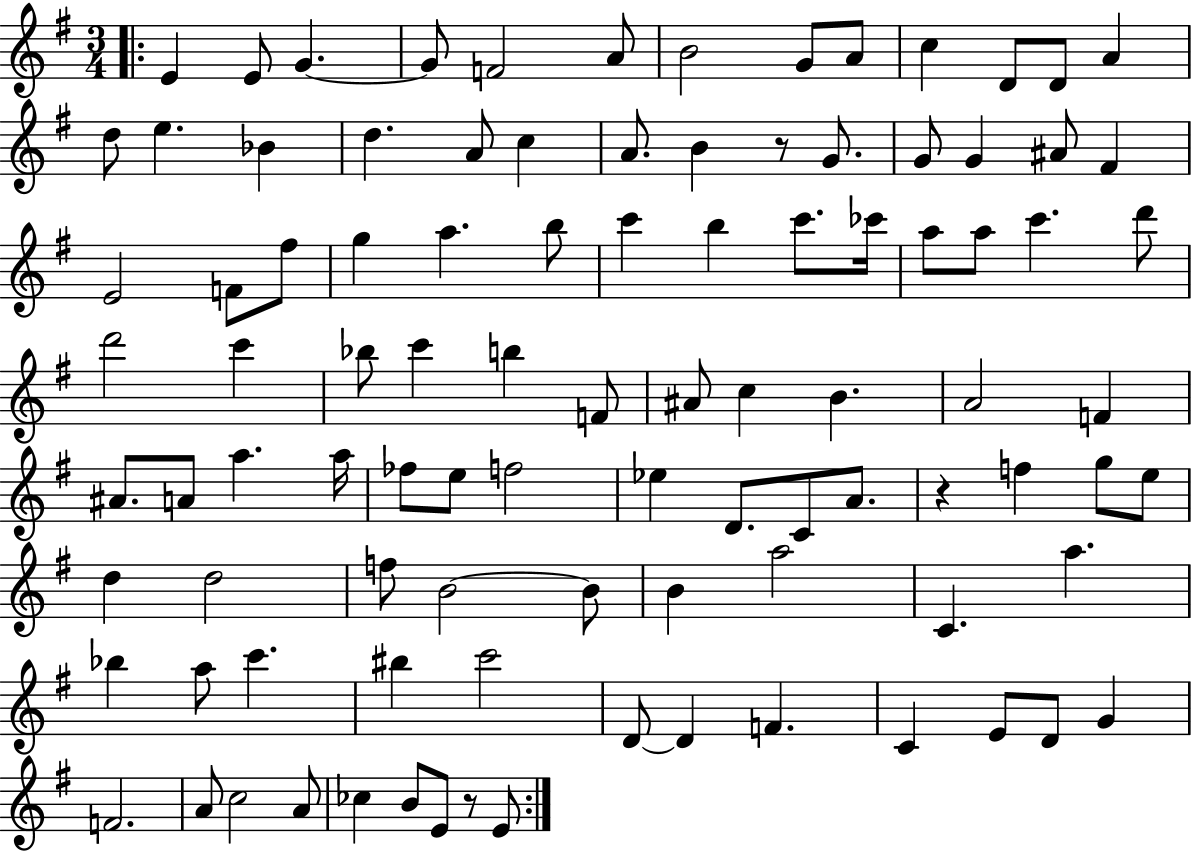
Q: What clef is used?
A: treble